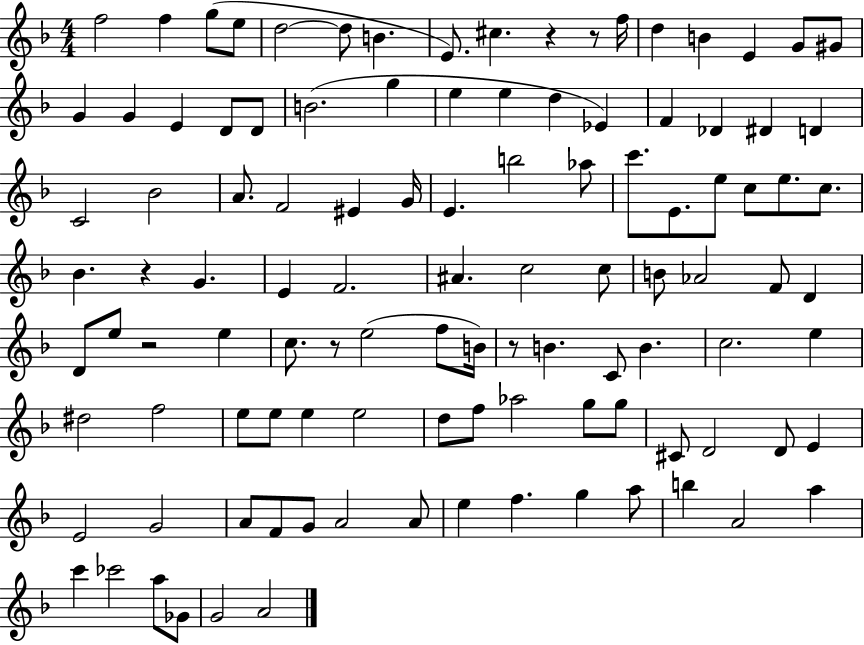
X:1
T:
M:4/4
L:1/8
K:F
f4 f2 (g e | d4- d =B3 | E3/2) ^c3 z2 z f/2 | d2 =B2 E2 G ^G |
G2 G2 E2 D D | (=B6 g2 | e2 e2 d2 _E2) | F2 _D2 ^D2 =D2 |
C4 B4 | A3/2 F4 ^E2 G/2 | E3 =b4 _a | c'3/2 E3/2 e c e3/2 c3/2 |
B3 z2 G3 | E2 F6 | ^A3 c4 c | =B _A4 F D2 |
D e z4 e2 | c3/2 z (e4 f =B/2) | z =B3 C =B3 | c6 e2 |
^d4 f4 | e e e2 e4 | d f _a4 g g | ^C D4 D E2 |
E4 G4 | A F G A4 A | e2 f3 g2 a | =b2 A4 a2 |
c'2 _c'4 a _G | G4 A4 |]